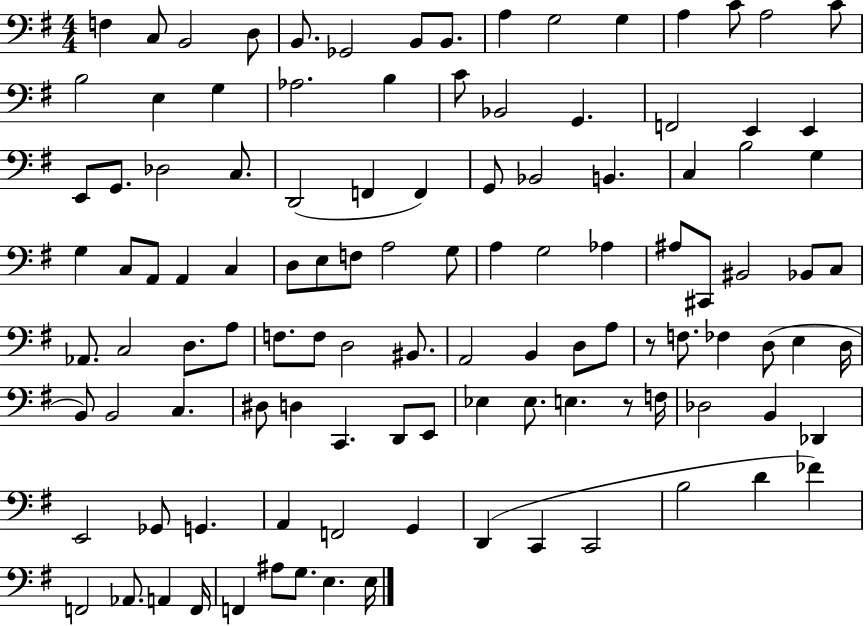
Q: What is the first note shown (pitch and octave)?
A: F3